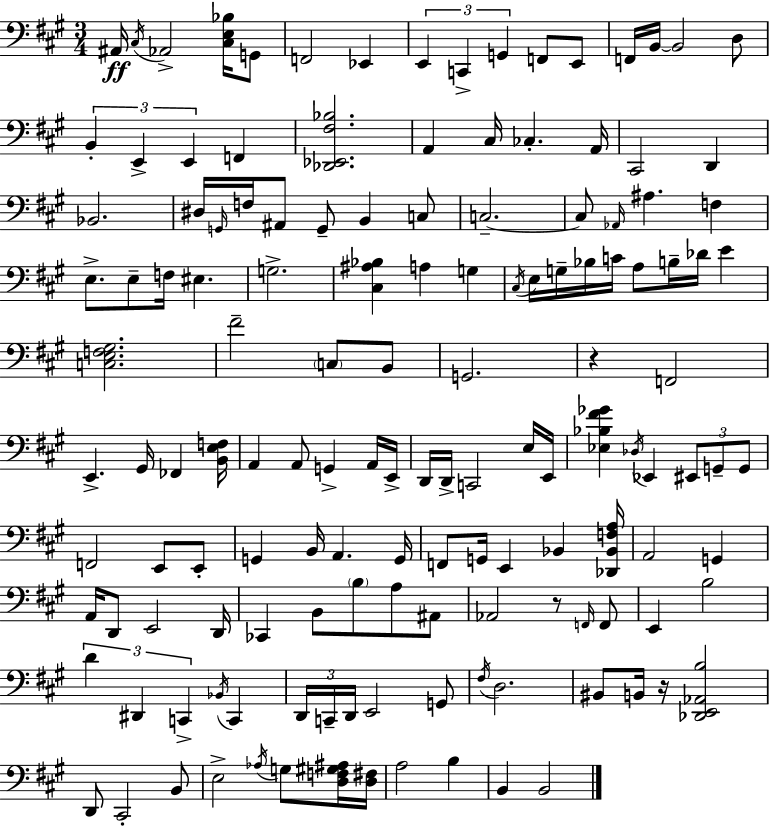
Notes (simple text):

A#2/s {C#3/s} Ab2/h [C#3,E3,Bb3]/s G2/e F2/h Eb2/q 3(E2/q C2/q G2/q) F2/e E2/e F2/s B2/s B2/h D3/e 3(B2/q E2/q E2/q) F2/q [Db2,Eb2,F#3,Bb3]/h. A2/q C#3/s Cb3/q. A2/s C#2/h D2/q Bb2/h. D#3/s {G2/s} F3/s A#2/e G2/e B2/q C3/e C3/h. C3/e {Ab2/s} A#3/q. F3/q E3/e. E3/e F3/s E#3/q. G3/h. [C#3,A#3,Bb3]/q A3/q G3/q {C#3/s} E3/s G3/s Bb3/s C4/s A3/e B3/s Db4/s E4/q [C3,E3,F3,G#3]/h. F#4/h C3/e B2/e G2/h. R/q F2/h E2/q. G#2/s Fb2/q [B2,E3,F3]/s A2/q A2/e G2/q A2/s E2/s D2/s D2/s C2/h E3/s E2/s [Eb3,Bb3,F#4,Gb4]/q {Db3/s} Eb2/q 3(E#2/e G2/e G2/e) F2/h E2/e E2/e G2/q B2/s A2/q. G2/s F2/e G2/s E2/q Bb2/q [Db2,Bb2,F3,A3]/s A2/h G2/q A2/s D2/e E2/h D2/s Cb2/q B2/e B3/e A3/e A#2/e Ab2/h R/e {F2/s} F2/e E2/q B3/h 3(D4/q D#2/q C2/q) {Bb2/s} C2/q 3(D2/s C2/s D2/s) E2/h G2/e {F#3/s} D3/h. B#2/e B2/s R/s [Db2,E2,Ab2,B3]/h D2/e C#2/h B2/e E3/h {Ab3/s} G3/e [D3,F3,G#3,A#3]/s [D3,F#3]/s A3/h B3/q B2/q B2/h